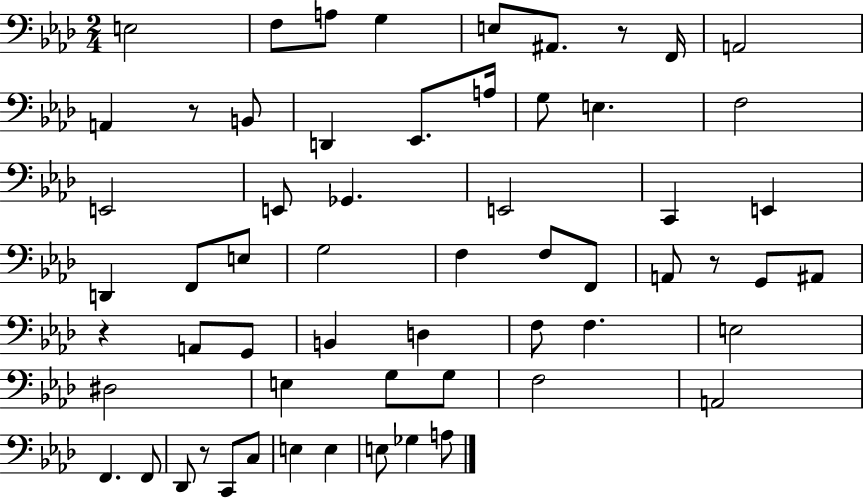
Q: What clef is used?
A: bass